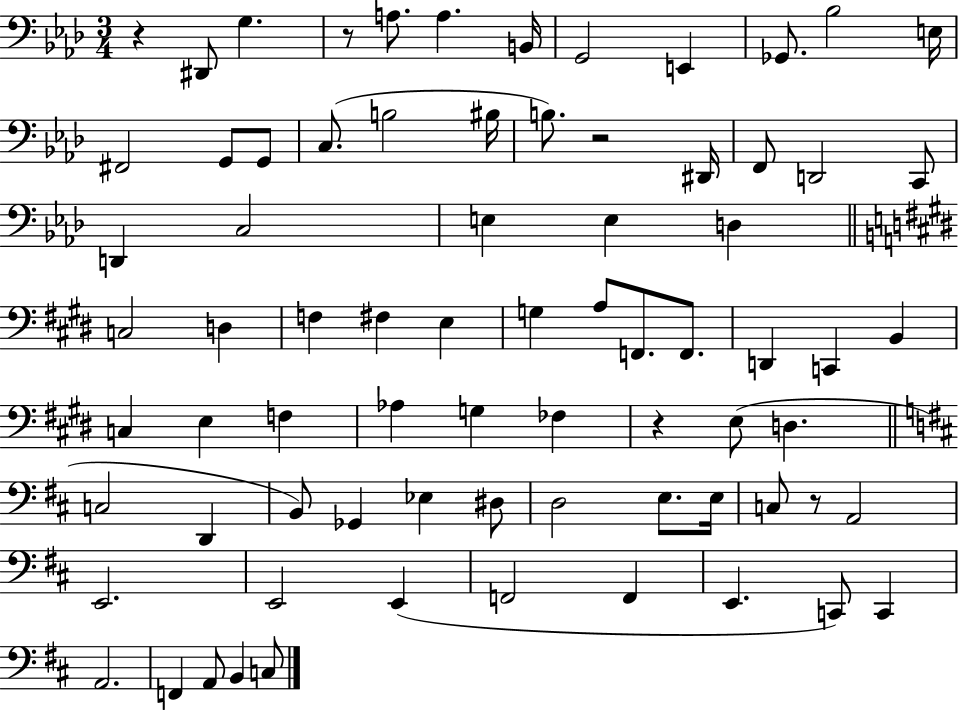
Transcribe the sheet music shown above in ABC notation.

X:1
T:
M:3/4
L:1/8
K:Ab clef=bass
z2 ^D,, G,3 | z =A,3/2 =A,3 =B,,/2 | G,,4 =E,,2 | _G,,3/2 B,4 =E,/2 |
^F,,4 G,, G,, | (C,3/2 =B,4 ^B,/2 | =B,3/2) z4 ^D,,/2 | F,, =D,,4 C,, |
=D,,2 C,4 | =E,2 =E,2 =D,2 ||
K:E clef=bass
=C,4 =D,2 | =F,2 ^F,2 E,2 | =G,2 A, =F,,3/2 =F,,3/2 | =D,,2 =C,,2 B,,2 |
=C,2 E,2 =F,2 | _A,2 =G,2 _F,2 | z2 (E, =D,3 ||
K:Bm clef=bass
=C,4 D,,2 | B,,) _G,,2 _E,2 ^D, | D,4 E,3/2 E,/2 | =C, z A,,4 |
E,,6 | E,,4 (E,,2 | =F,,4 =F,,2 | E,,3 =C,,) =C,,2 |
A,,6 | =F,,2 A,, B,,2 =C, |]